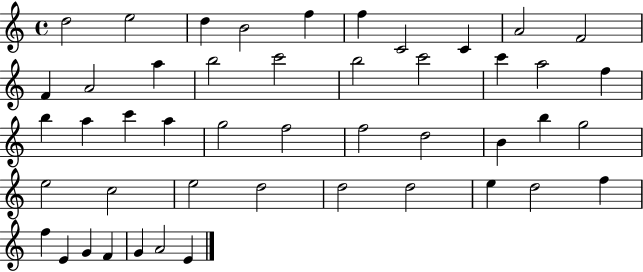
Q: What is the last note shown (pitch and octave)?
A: E4